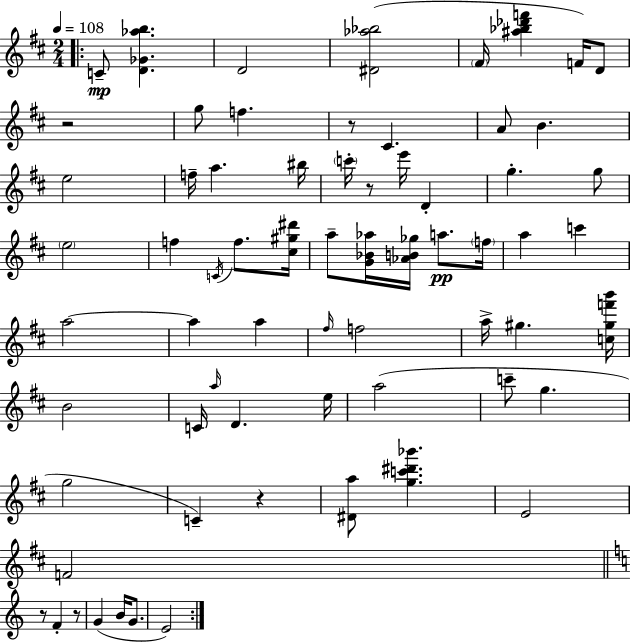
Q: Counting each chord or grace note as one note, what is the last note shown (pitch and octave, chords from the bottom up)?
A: E4